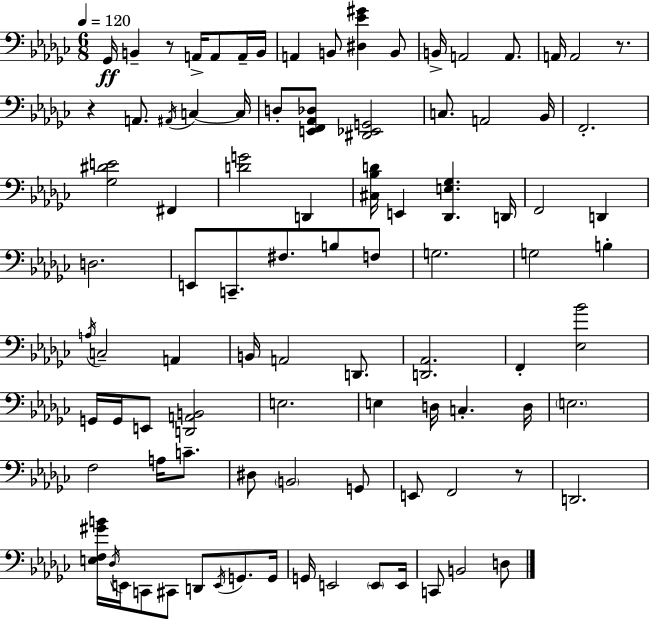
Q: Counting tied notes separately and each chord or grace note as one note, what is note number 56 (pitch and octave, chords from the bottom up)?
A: G2